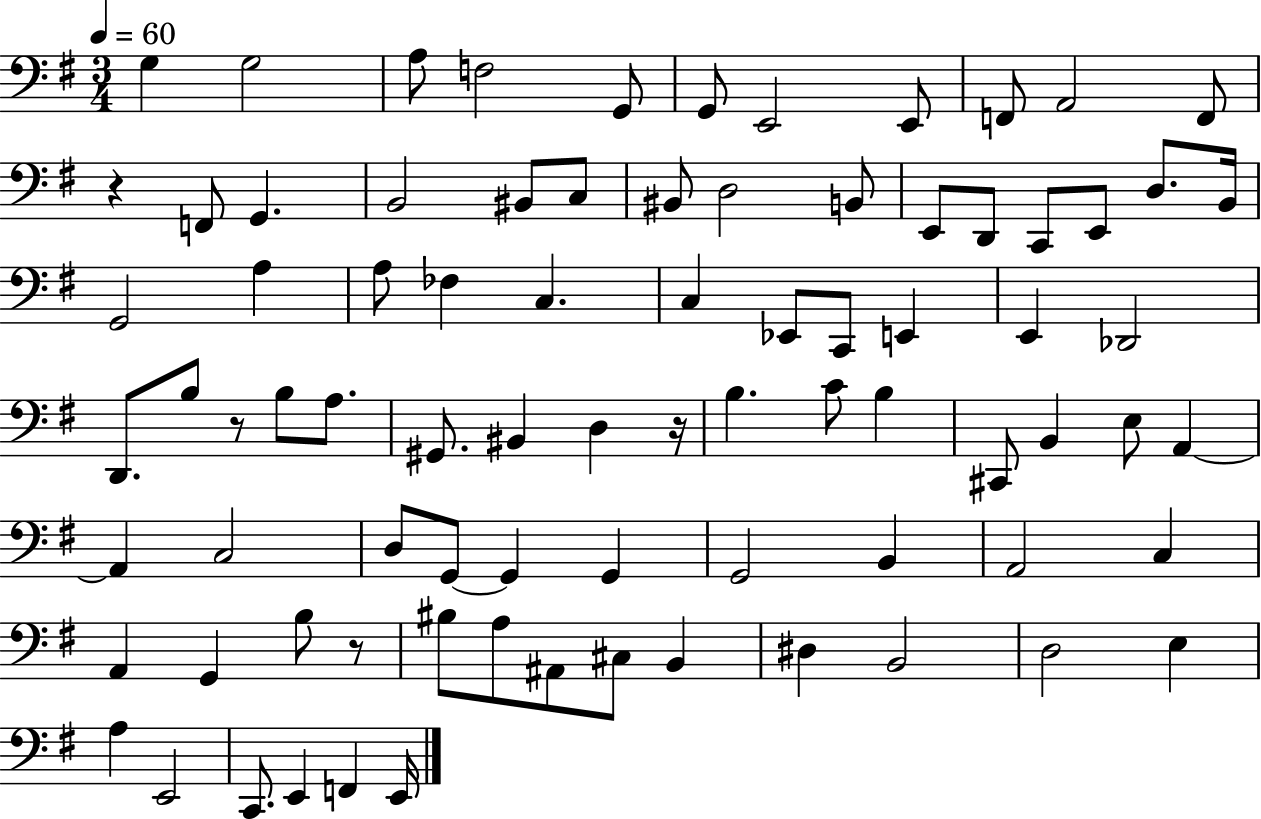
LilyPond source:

{
  \clef bass
  \numericTimeSignature
  \time 3/4
  \key g \major
  \tempo 4 = 60
  g4 g2 | a8 f2 g,8 | g,8 e,2 e,8 | f,8 a,2 f,8 | \break r4 f,8 g,4. | b,2 bis,8 c8 | bis,8 d2 b,8 | e,8 d,8 c,8 e,8 d8. b,16 | \break g,2 a4 | a8 fes4 c4. | c4 ees,8 c,8 e,4 | e,4 des,2 | \break d,8. b8 r8 b8 a8. | gis,8. bis,4 d4 r16 | b4. c'8 b4 | cis,8 b,4 e8 a,4~ | \break a,4 c2 | d8 g,8~ g,4 g,4 | g,2 b,4 | a,2 c4 | \break a,4 g,4 b8 r8 | bis8 a8 ais,8 cis8 b,4 | dis4 b,2 | d2 e4 | \break a4 e,2 | c,8. e,4 f,4 e,16 | \bar "|."
}